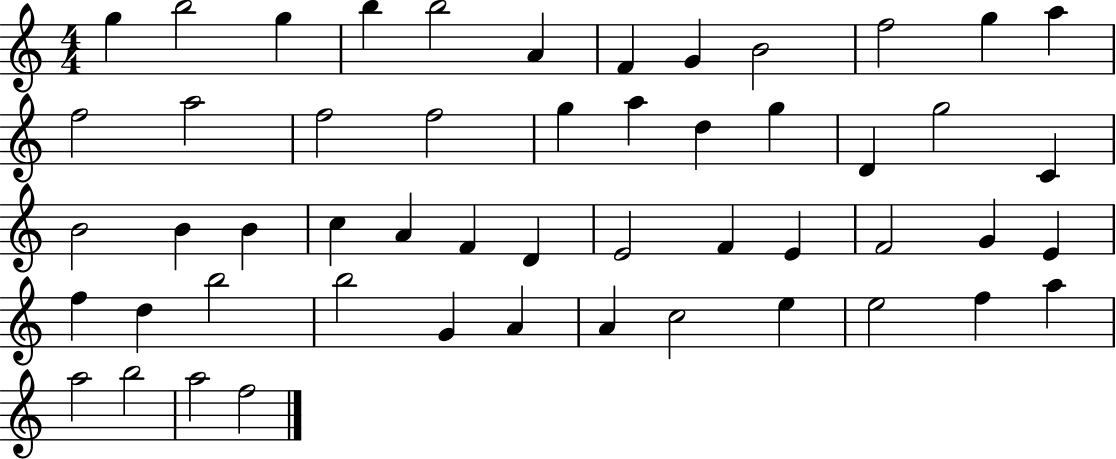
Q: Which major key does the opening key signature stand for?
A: C major